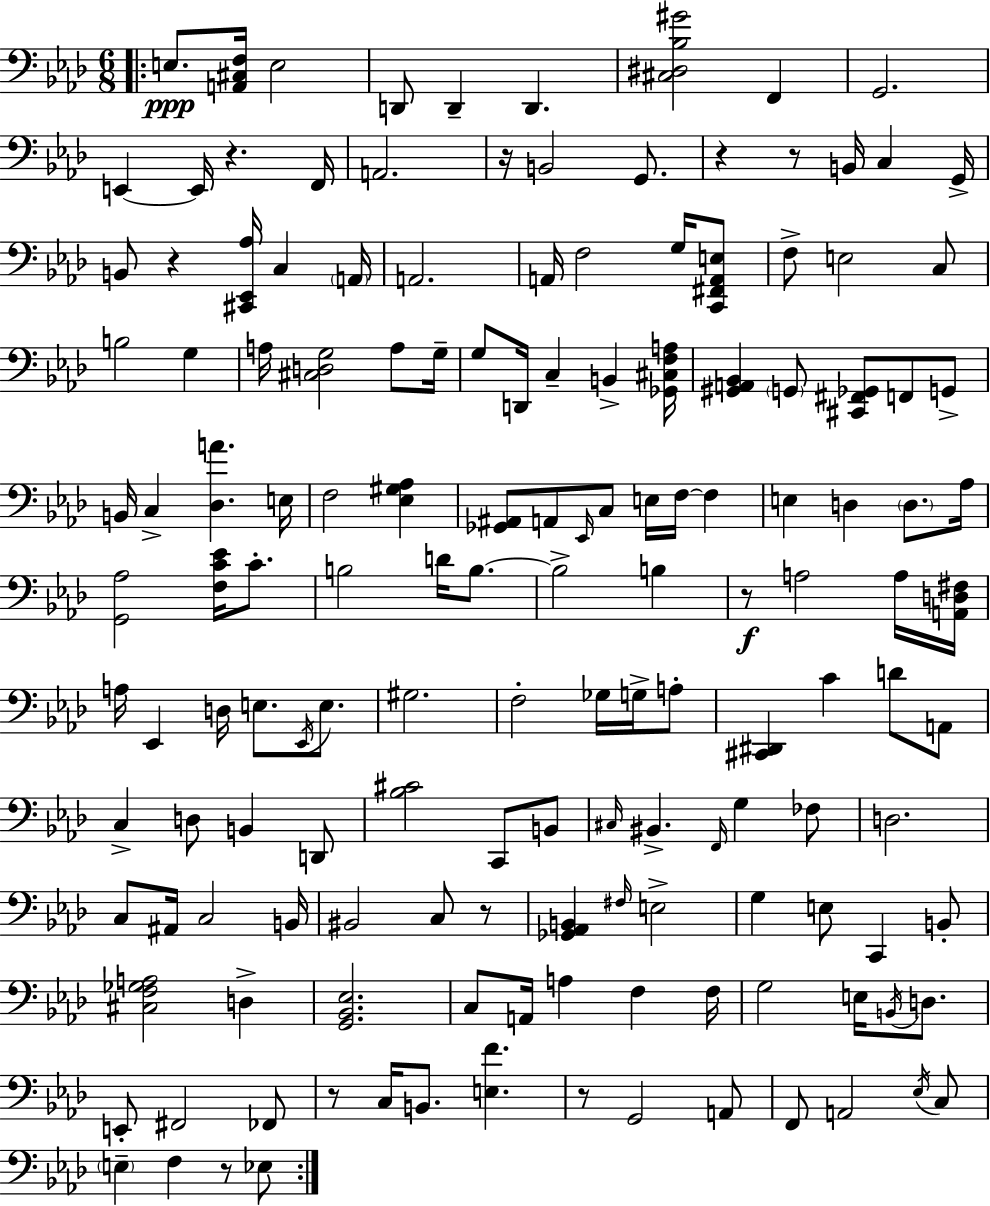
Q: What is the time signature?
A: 6/8